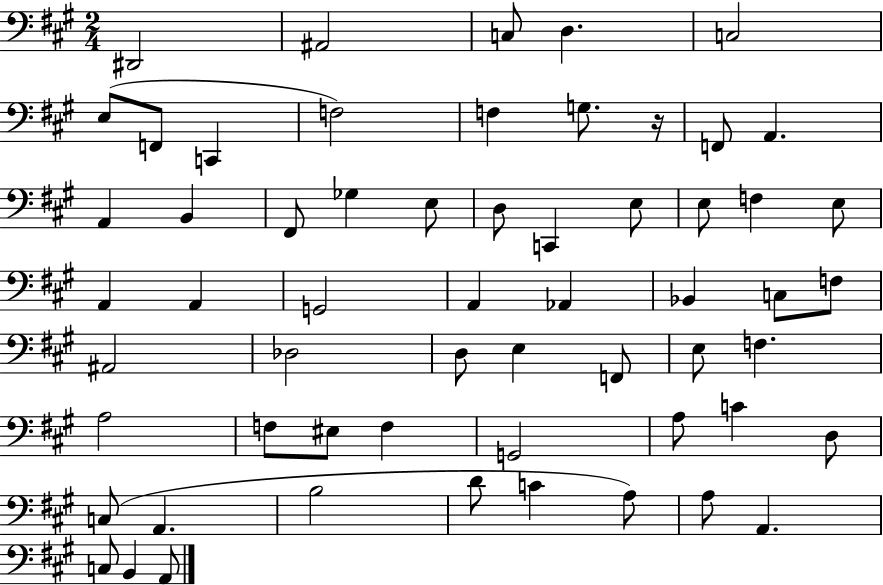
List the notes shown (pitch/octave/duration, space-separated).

D#2/h A#2/h C3/e D3/q. C3/h E3/e F2/e C2/q F3/h F3/q G3/e. R/s F2/e A2/q. A2/q B2/q F#2/e Gb3/q E3/e D3/e C2/q E3/e E3/e F3/q E3/e A2/q A2/q G2/h A2/q Ab2/q Bb2/q C3/e F3/e A#2/h Db3/h D3/e E3/q F2/e E3/e F3/q. A3/h F3/e E#3/e F3/q G2/h A3/e C4/q D3/e C3/e A2/q. B3/h D4/e C4/q A3/e A3/e A2/q. C3/e B2/q A2/e